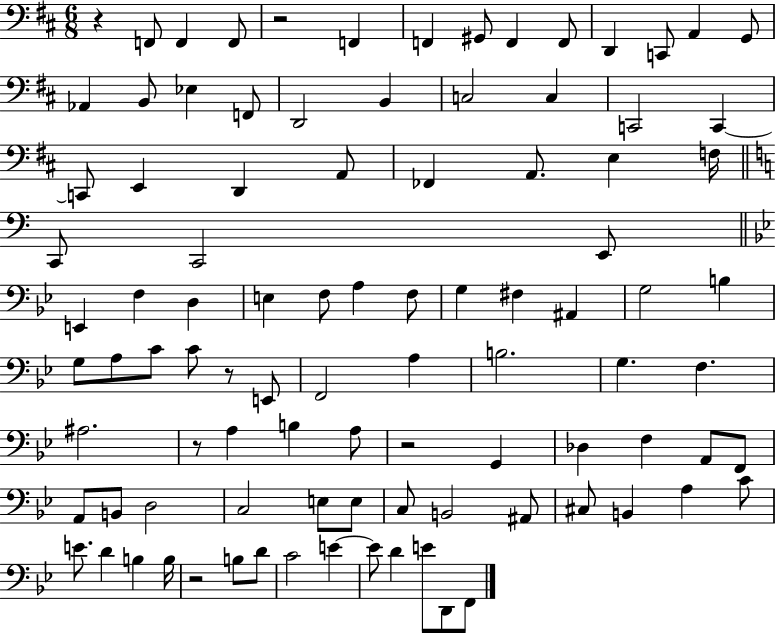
{
  \clef bass
  \numericTimeSignature
  \time 6/8
  \key d \major
  r4 f,8 f,4 f,8 | r2 f,4 | f,4 gis,8 f,4 f,8 | d,4 c,8 a,4 g,8 | \break aes,4 b,8 ees4 f,8 | d,2 b,4 | c2 c4 | c,2 c,4~ | \break c,8 e,4 d,4 a,8 | fes,4 a,8. e4 f16 | \bar "||" \break \key c \major c,8 c,2 e,8 | \bar "||" \break \key bes \major e,4 f4 d4 | e4 f8 a4 f8 | g4 fis4 ais,4 | g2 b4 | \break g8 a8 c'8 c'8 r8 e,8 | f,2 a4 | b2. | g4. f4. | \break ais2. | r8 a4 b4 a8 | r2 g,4 | des4 f4 a,8 f,8 | \break a,8 b,8 d2 | c2 e8 e8 | c8 b,2 ais,8 | cis8 b,4 a4 c'8 | \break e'8. d'4 b4 b16 | r2 b8 d'8 | c'2 e'4~ | e'8 d'4 e'8 d,8 f,8 | \break \bar "|."
}